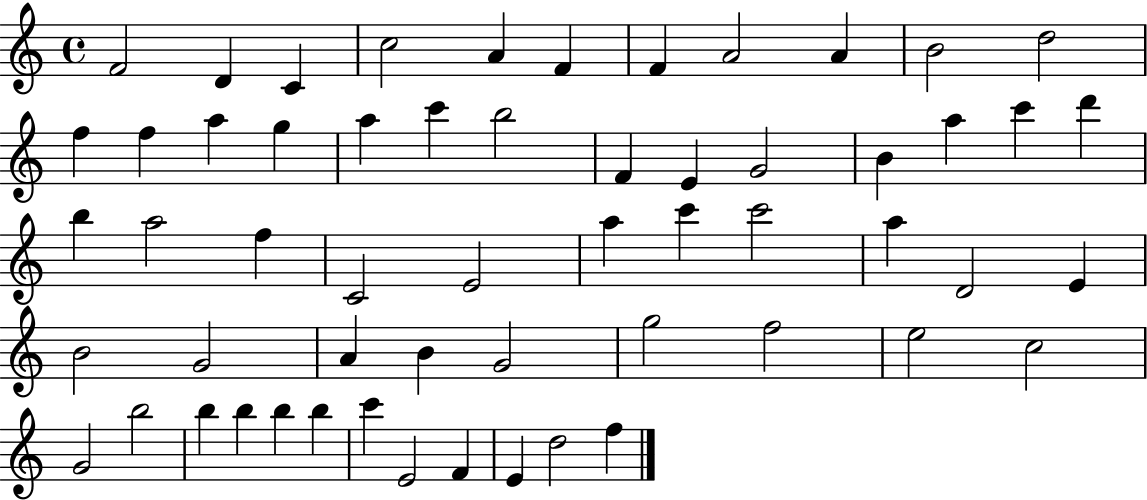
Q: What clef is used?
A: treble